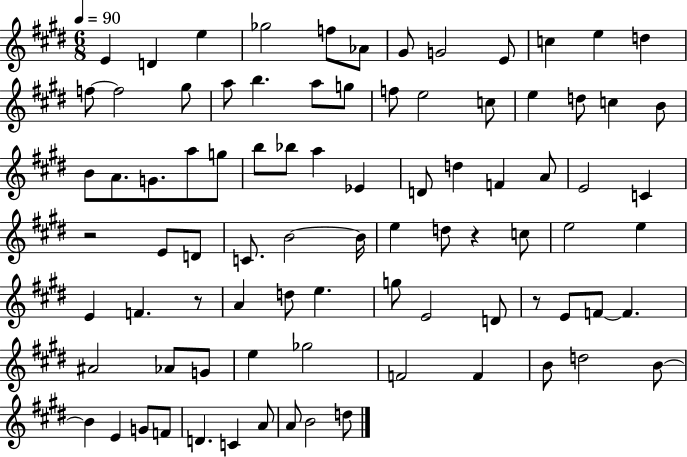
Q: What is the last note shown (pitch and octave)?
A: D5